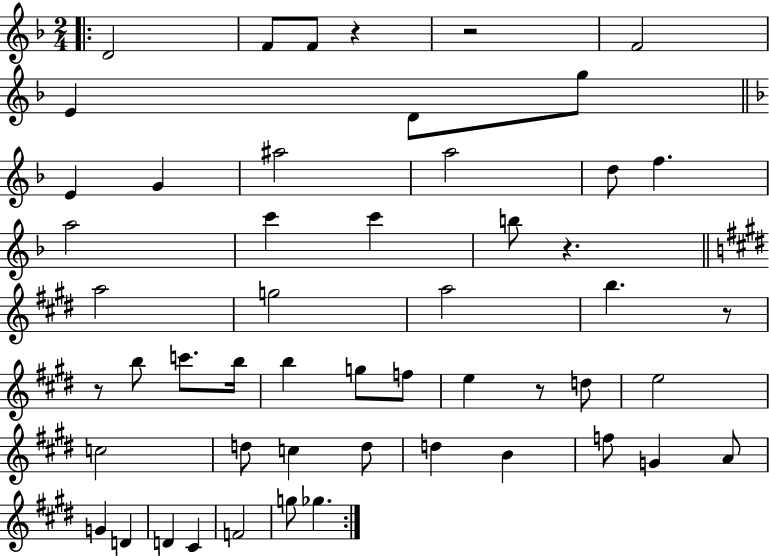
{
  \clef treble
  \numericTimeSignature
  \time 2/4
  \key f \major
  \repeat volta 2 { \bar ".|:" d'2 | f'8 f'8 r4 | r2 | f'2 | \break e'4 d'8 g''8 | \bar "||" \break \key d \minor e'4 g'4 | ais''2 | a''2 | d''8 f''4. | \break a''2 | c'''4 c'''4 | b''8 r4. | \bar "||" \break \key e \major a''2 | g''2 | a''2 | b''4. r8 | \break r8 b''8 c'''8. b''16 | b''4 g''8 f''8 | e''4 r8 d''8 | e''2 | \break c''2 | d''8 c''4 d''8 | d''4 b'4 | f''8 g'4 a'8 | \break g'4 d'4 | d'4 cis'4 | f'2 | g''8 ges''4. | \break }
}